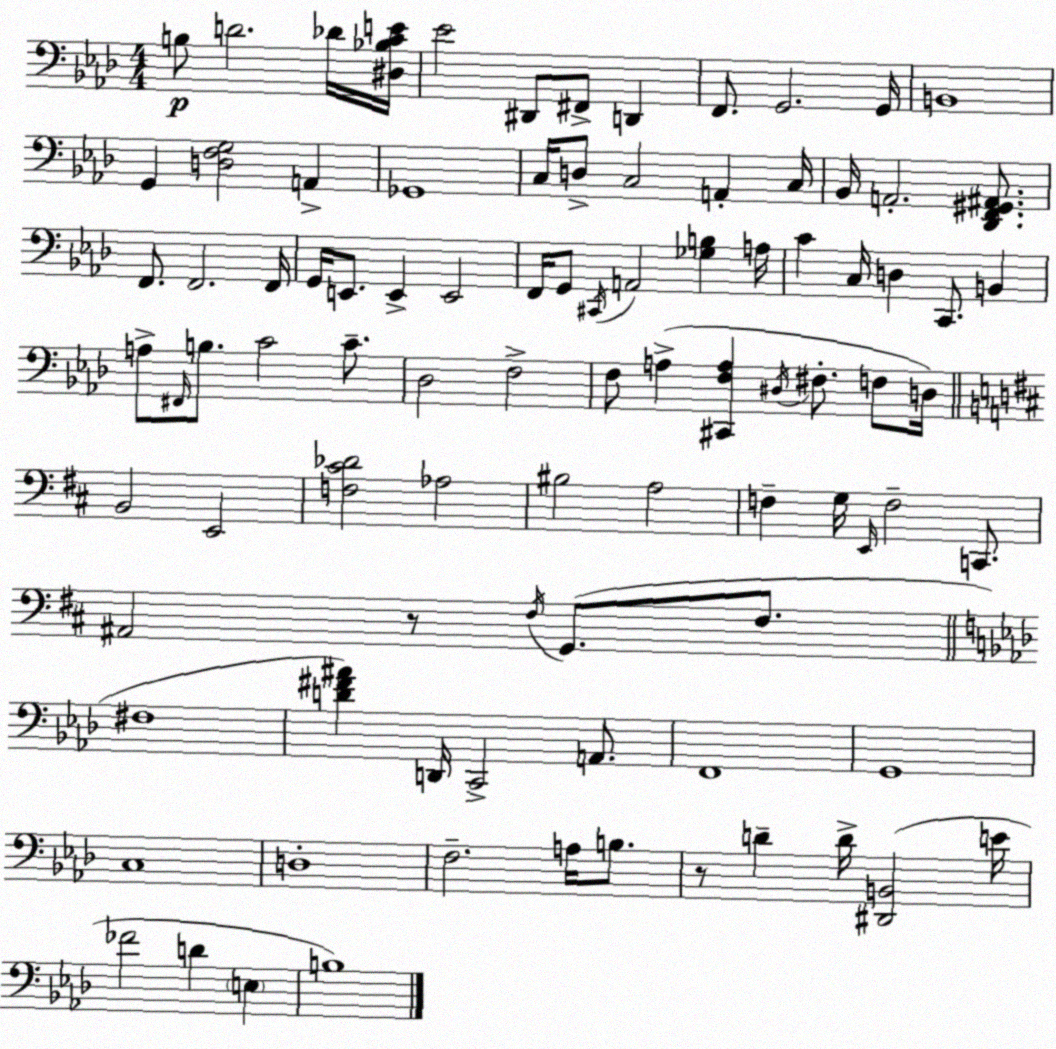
X:1
T:
M:4/4
L:1/8
K:Ab clef=bass
!p!=B, =D6 _D/2 [^D,_B,C=E]/2 | E4 ^D,, !accent!^F,, =D,,2 | F,,3/2 G,,6 G,,/2 | =B,,8 |
G,,2 [=D,F,G,]4 !accent!=A,,2 | _G,,8 | C,/2 !accent!=D, C,4 .=A,,2 C,/2 | B,,/2 .=A,,6 [D,,F,,^G,,^A,,]3/2 |
F,,3/2 F,,6 F,,/2 | G,,/2 =E,,3/2 !accent!=E,,2 =E,,4 | F,,/2 G,, {/^C,,/2} =A,,4 [_G,=B,]2 =A,/2 | C2 C,/2 =D,2 C,,3/2 =B,,2 |
!accent!=A, {^F,,/2} =B,3/2 C4 !tenuto!C3/2 | D,4 !accent!F,4 | F, (!accent!=A,2 [^C,,F,=A,]2 {/^D,/2} .^F,3/2 =F, =D,/2) ||
K:D clef=bass
B,,4 E,,4 | [=F,C_D]4 _A,4 | ^B,4 A,4 | !tenuto!=F,2 G,/2 {E,,/2} !tenuto!=F,4 =C,,3/2 |
^A,,4 z {/F,/2} (G,,3/2 F,3/2 ||
K:Fm clef=bass
^F,8 | [=D^F^A]2) =D,,/2 !accent!C,,4 =A,,3/2 | F,,8 | G,,8 |
C,8 | .=D,8 | !tenuto!F,6 =A,/2 =B,3/2 | z !tenuto!=D2 !accent!=D/2 ([^D,,=B,,]4 =E/2 |
_F4 =D2 =E,2 | =B,8) |]